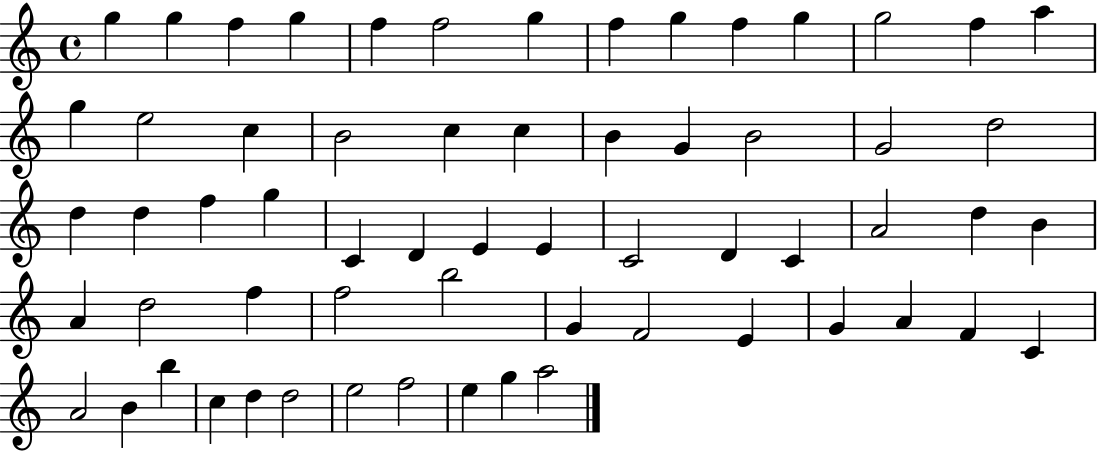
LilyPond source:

{
  \clef treble
  \time 4/4
  \defaultTimeSignature
  \key c \major
  g''4 g''4 f''4 g''4 | f''4 f''2 g''4 | f''4 g''4 f''4 g''4 | g''2 f''4 a''4 | \break g''4 e''2 c''4 | b'2 c''4 c''4 | b'4 g'4 b'2 | g'2 d''2 | \break d''4 d''4 f''4 g''4 | c'4 d'4 e'4 e'4 | c'2 d'4 c'4 | a'2 d''4 b'4 | \break a'4 d''2 f''4 | f''2 b''2 | g'4 f'2 e'4 | g'4 a'4 f'4 c'4 | \break a'2 b'4 b''4 | c''4 d''4 d''2 | e''2 f''2 | e''4 g''4 a''2 | \break \bar "|."
}